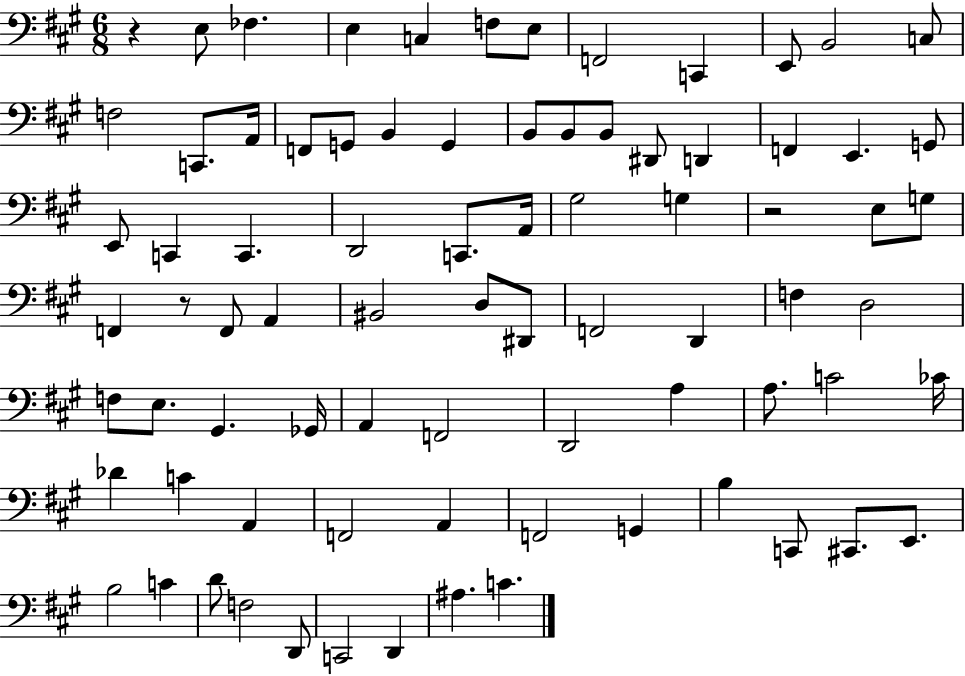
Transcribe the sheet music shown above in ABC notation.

X:1
T:
M:6/8
L:1/8
K:A clef=bass
z2 E, _F,3 | E,2 =C,2 =F, E, | =F,,4 =C,,2 | E,, B,,4 =C, |
=F,4 =C,,3/2 A,,/2 | =F,, =G,, B,,2 =G,,2 | B,, B,, B,, ^D,, =D,,2 | =F,,2 E,,3 =G,, |
E,, =C,,2 =C,,3 | D,,4 =C,,3/2 A,,/2 | G,4 =G,2 | z4 E, =G, |
=F,,2 z =F,, A,,2 | ^B,,4 D, ^D,, | =F,,4 D,,2 | =F,2 D,4 |
=F, E,3/2 G,,3 _G,,/2 | A,,2 =F,,4 | D,,4 A,2 | A,3/2 =C4 _C/2 |
_D2 =C2 A,,2 | =F,,4 A,,2 | =F,,4 =G,,2 | B,2 =C,, ^C,,3/2 E,,3/2 |
B,4 =C2 | D =F,4 D,, | =C,,4 D,,2 | ^A,3 =C3 |]